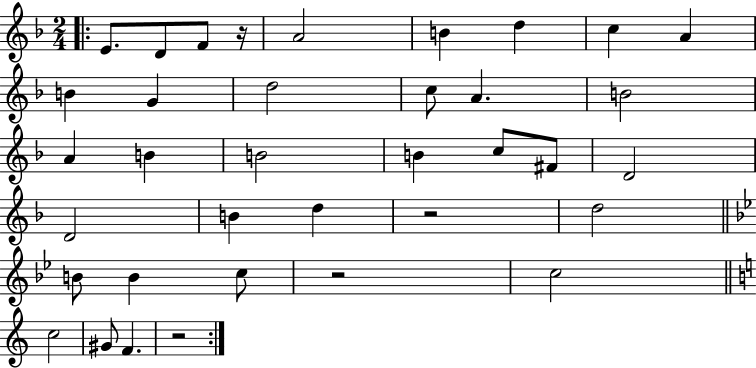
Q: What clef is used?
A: treble